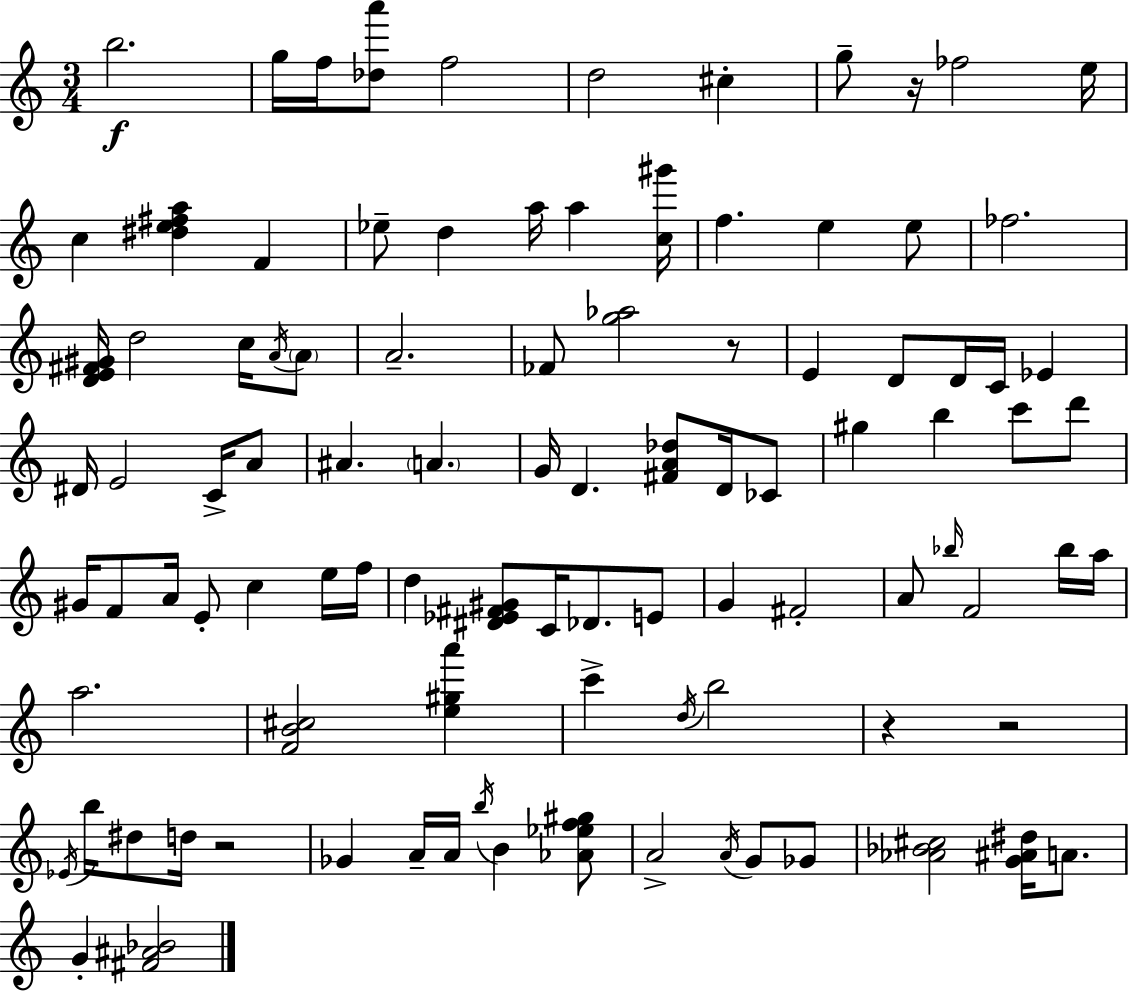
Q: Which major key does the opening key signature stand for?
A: C major